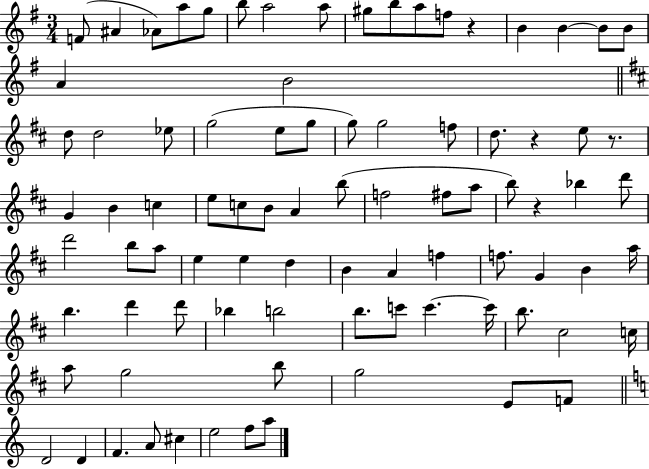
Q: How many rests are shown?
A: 4